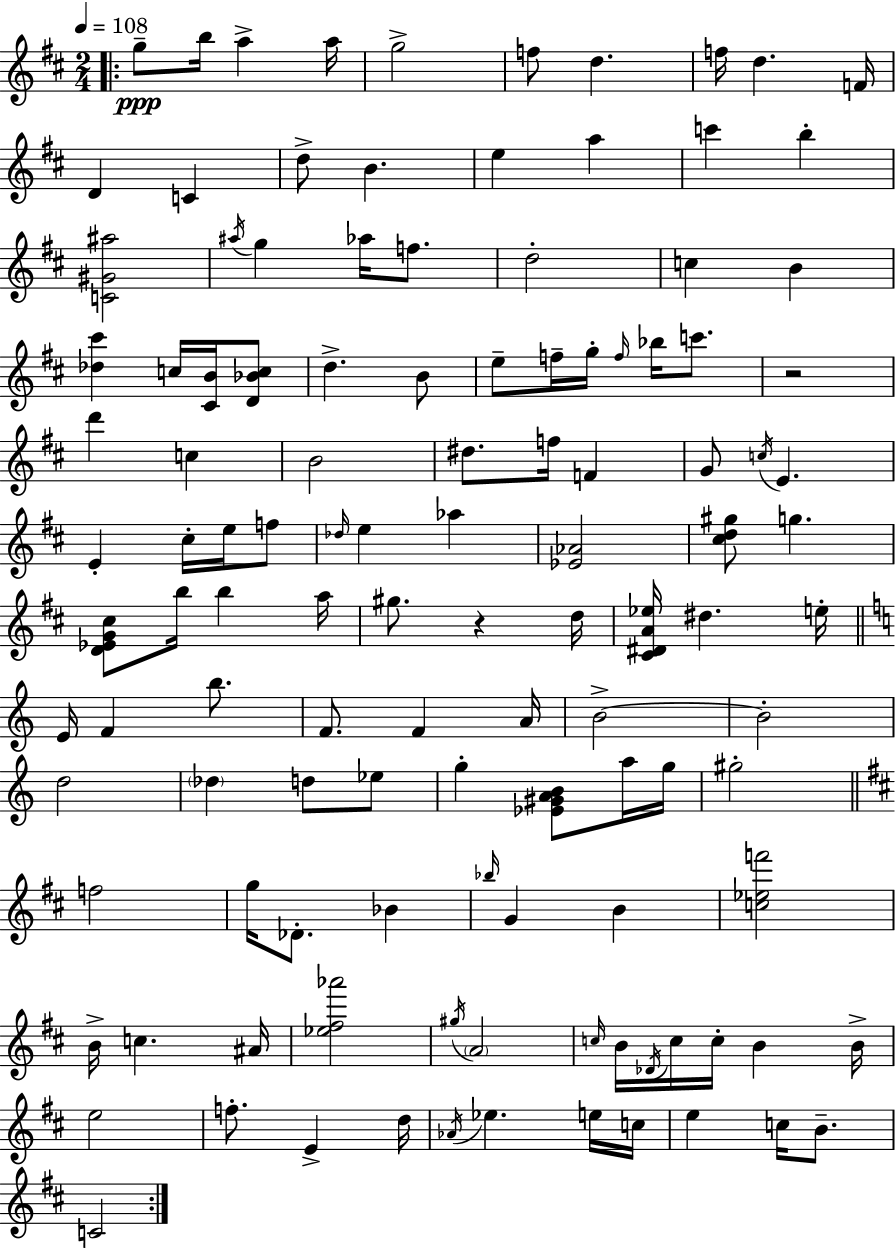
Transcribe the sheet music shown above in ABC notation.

X:1
T:
M:2/4
L:1/8
Q:1/4=108
K:D
|: !ppp!!tenuto!g b/2 !accent!a2 a/2 | !accent!g4 | =f d3 | =f/2 d3 =F/2 |
D2 =C2 | !accent!d B3 | e2 a2 | =c'2 .b2 |
[=C^G^a]4 | {/^a/2} g2 _a/2 =f3/2 | .d4 | =c2 B2 |
[_dc']2 =c/2 [^CB]/2 [=D_B=c] | !accent!d3 B | !tenuto!e !tenuto!=f/2 .g/2 {=f/2} _b/2 =c'3/2 | z4 |
d'2 =c2 | B4 | ^d3/2 =f/2 =F2 | G {/=c/2} E3 |
.E2 .c/2 e/2 =f | {_d/2} e2 _a2 | [_E_A]4 | [cd^g] =g3 |
[D_EGc] b/2 b2 a/2 | ^g3/2 z2 d/2 | [C^DA_e]/2 ^d3 .=e/2 ||
K:C
E/2 F2 b3/2 | F3/2 F2 A/2 | !accent!B4- | .B4 |
d4 | _d2 =d _e | .g2 [_E^GAB] a/2 =g/2 | .^g4 ||
K:Bm
=f4 | g/2 ._D3/2 _B2 | {_b/2} G2 =B2 | [=c_e=f']4 |
!accent!B/2 =c3 ^A/2 | [_ef_a']4 | {/^g/2} A4 | {=c/2} B/2 {/_D/2} =c/2 .=c/2 B2 !accent!B/2 |
e4 | .=f3/2 !accent!E2 d/2 | {/_A/2} _e3 =e/2 =c/2 | e2 =c/2 !tenuto!B3/2 |
=C4 :|